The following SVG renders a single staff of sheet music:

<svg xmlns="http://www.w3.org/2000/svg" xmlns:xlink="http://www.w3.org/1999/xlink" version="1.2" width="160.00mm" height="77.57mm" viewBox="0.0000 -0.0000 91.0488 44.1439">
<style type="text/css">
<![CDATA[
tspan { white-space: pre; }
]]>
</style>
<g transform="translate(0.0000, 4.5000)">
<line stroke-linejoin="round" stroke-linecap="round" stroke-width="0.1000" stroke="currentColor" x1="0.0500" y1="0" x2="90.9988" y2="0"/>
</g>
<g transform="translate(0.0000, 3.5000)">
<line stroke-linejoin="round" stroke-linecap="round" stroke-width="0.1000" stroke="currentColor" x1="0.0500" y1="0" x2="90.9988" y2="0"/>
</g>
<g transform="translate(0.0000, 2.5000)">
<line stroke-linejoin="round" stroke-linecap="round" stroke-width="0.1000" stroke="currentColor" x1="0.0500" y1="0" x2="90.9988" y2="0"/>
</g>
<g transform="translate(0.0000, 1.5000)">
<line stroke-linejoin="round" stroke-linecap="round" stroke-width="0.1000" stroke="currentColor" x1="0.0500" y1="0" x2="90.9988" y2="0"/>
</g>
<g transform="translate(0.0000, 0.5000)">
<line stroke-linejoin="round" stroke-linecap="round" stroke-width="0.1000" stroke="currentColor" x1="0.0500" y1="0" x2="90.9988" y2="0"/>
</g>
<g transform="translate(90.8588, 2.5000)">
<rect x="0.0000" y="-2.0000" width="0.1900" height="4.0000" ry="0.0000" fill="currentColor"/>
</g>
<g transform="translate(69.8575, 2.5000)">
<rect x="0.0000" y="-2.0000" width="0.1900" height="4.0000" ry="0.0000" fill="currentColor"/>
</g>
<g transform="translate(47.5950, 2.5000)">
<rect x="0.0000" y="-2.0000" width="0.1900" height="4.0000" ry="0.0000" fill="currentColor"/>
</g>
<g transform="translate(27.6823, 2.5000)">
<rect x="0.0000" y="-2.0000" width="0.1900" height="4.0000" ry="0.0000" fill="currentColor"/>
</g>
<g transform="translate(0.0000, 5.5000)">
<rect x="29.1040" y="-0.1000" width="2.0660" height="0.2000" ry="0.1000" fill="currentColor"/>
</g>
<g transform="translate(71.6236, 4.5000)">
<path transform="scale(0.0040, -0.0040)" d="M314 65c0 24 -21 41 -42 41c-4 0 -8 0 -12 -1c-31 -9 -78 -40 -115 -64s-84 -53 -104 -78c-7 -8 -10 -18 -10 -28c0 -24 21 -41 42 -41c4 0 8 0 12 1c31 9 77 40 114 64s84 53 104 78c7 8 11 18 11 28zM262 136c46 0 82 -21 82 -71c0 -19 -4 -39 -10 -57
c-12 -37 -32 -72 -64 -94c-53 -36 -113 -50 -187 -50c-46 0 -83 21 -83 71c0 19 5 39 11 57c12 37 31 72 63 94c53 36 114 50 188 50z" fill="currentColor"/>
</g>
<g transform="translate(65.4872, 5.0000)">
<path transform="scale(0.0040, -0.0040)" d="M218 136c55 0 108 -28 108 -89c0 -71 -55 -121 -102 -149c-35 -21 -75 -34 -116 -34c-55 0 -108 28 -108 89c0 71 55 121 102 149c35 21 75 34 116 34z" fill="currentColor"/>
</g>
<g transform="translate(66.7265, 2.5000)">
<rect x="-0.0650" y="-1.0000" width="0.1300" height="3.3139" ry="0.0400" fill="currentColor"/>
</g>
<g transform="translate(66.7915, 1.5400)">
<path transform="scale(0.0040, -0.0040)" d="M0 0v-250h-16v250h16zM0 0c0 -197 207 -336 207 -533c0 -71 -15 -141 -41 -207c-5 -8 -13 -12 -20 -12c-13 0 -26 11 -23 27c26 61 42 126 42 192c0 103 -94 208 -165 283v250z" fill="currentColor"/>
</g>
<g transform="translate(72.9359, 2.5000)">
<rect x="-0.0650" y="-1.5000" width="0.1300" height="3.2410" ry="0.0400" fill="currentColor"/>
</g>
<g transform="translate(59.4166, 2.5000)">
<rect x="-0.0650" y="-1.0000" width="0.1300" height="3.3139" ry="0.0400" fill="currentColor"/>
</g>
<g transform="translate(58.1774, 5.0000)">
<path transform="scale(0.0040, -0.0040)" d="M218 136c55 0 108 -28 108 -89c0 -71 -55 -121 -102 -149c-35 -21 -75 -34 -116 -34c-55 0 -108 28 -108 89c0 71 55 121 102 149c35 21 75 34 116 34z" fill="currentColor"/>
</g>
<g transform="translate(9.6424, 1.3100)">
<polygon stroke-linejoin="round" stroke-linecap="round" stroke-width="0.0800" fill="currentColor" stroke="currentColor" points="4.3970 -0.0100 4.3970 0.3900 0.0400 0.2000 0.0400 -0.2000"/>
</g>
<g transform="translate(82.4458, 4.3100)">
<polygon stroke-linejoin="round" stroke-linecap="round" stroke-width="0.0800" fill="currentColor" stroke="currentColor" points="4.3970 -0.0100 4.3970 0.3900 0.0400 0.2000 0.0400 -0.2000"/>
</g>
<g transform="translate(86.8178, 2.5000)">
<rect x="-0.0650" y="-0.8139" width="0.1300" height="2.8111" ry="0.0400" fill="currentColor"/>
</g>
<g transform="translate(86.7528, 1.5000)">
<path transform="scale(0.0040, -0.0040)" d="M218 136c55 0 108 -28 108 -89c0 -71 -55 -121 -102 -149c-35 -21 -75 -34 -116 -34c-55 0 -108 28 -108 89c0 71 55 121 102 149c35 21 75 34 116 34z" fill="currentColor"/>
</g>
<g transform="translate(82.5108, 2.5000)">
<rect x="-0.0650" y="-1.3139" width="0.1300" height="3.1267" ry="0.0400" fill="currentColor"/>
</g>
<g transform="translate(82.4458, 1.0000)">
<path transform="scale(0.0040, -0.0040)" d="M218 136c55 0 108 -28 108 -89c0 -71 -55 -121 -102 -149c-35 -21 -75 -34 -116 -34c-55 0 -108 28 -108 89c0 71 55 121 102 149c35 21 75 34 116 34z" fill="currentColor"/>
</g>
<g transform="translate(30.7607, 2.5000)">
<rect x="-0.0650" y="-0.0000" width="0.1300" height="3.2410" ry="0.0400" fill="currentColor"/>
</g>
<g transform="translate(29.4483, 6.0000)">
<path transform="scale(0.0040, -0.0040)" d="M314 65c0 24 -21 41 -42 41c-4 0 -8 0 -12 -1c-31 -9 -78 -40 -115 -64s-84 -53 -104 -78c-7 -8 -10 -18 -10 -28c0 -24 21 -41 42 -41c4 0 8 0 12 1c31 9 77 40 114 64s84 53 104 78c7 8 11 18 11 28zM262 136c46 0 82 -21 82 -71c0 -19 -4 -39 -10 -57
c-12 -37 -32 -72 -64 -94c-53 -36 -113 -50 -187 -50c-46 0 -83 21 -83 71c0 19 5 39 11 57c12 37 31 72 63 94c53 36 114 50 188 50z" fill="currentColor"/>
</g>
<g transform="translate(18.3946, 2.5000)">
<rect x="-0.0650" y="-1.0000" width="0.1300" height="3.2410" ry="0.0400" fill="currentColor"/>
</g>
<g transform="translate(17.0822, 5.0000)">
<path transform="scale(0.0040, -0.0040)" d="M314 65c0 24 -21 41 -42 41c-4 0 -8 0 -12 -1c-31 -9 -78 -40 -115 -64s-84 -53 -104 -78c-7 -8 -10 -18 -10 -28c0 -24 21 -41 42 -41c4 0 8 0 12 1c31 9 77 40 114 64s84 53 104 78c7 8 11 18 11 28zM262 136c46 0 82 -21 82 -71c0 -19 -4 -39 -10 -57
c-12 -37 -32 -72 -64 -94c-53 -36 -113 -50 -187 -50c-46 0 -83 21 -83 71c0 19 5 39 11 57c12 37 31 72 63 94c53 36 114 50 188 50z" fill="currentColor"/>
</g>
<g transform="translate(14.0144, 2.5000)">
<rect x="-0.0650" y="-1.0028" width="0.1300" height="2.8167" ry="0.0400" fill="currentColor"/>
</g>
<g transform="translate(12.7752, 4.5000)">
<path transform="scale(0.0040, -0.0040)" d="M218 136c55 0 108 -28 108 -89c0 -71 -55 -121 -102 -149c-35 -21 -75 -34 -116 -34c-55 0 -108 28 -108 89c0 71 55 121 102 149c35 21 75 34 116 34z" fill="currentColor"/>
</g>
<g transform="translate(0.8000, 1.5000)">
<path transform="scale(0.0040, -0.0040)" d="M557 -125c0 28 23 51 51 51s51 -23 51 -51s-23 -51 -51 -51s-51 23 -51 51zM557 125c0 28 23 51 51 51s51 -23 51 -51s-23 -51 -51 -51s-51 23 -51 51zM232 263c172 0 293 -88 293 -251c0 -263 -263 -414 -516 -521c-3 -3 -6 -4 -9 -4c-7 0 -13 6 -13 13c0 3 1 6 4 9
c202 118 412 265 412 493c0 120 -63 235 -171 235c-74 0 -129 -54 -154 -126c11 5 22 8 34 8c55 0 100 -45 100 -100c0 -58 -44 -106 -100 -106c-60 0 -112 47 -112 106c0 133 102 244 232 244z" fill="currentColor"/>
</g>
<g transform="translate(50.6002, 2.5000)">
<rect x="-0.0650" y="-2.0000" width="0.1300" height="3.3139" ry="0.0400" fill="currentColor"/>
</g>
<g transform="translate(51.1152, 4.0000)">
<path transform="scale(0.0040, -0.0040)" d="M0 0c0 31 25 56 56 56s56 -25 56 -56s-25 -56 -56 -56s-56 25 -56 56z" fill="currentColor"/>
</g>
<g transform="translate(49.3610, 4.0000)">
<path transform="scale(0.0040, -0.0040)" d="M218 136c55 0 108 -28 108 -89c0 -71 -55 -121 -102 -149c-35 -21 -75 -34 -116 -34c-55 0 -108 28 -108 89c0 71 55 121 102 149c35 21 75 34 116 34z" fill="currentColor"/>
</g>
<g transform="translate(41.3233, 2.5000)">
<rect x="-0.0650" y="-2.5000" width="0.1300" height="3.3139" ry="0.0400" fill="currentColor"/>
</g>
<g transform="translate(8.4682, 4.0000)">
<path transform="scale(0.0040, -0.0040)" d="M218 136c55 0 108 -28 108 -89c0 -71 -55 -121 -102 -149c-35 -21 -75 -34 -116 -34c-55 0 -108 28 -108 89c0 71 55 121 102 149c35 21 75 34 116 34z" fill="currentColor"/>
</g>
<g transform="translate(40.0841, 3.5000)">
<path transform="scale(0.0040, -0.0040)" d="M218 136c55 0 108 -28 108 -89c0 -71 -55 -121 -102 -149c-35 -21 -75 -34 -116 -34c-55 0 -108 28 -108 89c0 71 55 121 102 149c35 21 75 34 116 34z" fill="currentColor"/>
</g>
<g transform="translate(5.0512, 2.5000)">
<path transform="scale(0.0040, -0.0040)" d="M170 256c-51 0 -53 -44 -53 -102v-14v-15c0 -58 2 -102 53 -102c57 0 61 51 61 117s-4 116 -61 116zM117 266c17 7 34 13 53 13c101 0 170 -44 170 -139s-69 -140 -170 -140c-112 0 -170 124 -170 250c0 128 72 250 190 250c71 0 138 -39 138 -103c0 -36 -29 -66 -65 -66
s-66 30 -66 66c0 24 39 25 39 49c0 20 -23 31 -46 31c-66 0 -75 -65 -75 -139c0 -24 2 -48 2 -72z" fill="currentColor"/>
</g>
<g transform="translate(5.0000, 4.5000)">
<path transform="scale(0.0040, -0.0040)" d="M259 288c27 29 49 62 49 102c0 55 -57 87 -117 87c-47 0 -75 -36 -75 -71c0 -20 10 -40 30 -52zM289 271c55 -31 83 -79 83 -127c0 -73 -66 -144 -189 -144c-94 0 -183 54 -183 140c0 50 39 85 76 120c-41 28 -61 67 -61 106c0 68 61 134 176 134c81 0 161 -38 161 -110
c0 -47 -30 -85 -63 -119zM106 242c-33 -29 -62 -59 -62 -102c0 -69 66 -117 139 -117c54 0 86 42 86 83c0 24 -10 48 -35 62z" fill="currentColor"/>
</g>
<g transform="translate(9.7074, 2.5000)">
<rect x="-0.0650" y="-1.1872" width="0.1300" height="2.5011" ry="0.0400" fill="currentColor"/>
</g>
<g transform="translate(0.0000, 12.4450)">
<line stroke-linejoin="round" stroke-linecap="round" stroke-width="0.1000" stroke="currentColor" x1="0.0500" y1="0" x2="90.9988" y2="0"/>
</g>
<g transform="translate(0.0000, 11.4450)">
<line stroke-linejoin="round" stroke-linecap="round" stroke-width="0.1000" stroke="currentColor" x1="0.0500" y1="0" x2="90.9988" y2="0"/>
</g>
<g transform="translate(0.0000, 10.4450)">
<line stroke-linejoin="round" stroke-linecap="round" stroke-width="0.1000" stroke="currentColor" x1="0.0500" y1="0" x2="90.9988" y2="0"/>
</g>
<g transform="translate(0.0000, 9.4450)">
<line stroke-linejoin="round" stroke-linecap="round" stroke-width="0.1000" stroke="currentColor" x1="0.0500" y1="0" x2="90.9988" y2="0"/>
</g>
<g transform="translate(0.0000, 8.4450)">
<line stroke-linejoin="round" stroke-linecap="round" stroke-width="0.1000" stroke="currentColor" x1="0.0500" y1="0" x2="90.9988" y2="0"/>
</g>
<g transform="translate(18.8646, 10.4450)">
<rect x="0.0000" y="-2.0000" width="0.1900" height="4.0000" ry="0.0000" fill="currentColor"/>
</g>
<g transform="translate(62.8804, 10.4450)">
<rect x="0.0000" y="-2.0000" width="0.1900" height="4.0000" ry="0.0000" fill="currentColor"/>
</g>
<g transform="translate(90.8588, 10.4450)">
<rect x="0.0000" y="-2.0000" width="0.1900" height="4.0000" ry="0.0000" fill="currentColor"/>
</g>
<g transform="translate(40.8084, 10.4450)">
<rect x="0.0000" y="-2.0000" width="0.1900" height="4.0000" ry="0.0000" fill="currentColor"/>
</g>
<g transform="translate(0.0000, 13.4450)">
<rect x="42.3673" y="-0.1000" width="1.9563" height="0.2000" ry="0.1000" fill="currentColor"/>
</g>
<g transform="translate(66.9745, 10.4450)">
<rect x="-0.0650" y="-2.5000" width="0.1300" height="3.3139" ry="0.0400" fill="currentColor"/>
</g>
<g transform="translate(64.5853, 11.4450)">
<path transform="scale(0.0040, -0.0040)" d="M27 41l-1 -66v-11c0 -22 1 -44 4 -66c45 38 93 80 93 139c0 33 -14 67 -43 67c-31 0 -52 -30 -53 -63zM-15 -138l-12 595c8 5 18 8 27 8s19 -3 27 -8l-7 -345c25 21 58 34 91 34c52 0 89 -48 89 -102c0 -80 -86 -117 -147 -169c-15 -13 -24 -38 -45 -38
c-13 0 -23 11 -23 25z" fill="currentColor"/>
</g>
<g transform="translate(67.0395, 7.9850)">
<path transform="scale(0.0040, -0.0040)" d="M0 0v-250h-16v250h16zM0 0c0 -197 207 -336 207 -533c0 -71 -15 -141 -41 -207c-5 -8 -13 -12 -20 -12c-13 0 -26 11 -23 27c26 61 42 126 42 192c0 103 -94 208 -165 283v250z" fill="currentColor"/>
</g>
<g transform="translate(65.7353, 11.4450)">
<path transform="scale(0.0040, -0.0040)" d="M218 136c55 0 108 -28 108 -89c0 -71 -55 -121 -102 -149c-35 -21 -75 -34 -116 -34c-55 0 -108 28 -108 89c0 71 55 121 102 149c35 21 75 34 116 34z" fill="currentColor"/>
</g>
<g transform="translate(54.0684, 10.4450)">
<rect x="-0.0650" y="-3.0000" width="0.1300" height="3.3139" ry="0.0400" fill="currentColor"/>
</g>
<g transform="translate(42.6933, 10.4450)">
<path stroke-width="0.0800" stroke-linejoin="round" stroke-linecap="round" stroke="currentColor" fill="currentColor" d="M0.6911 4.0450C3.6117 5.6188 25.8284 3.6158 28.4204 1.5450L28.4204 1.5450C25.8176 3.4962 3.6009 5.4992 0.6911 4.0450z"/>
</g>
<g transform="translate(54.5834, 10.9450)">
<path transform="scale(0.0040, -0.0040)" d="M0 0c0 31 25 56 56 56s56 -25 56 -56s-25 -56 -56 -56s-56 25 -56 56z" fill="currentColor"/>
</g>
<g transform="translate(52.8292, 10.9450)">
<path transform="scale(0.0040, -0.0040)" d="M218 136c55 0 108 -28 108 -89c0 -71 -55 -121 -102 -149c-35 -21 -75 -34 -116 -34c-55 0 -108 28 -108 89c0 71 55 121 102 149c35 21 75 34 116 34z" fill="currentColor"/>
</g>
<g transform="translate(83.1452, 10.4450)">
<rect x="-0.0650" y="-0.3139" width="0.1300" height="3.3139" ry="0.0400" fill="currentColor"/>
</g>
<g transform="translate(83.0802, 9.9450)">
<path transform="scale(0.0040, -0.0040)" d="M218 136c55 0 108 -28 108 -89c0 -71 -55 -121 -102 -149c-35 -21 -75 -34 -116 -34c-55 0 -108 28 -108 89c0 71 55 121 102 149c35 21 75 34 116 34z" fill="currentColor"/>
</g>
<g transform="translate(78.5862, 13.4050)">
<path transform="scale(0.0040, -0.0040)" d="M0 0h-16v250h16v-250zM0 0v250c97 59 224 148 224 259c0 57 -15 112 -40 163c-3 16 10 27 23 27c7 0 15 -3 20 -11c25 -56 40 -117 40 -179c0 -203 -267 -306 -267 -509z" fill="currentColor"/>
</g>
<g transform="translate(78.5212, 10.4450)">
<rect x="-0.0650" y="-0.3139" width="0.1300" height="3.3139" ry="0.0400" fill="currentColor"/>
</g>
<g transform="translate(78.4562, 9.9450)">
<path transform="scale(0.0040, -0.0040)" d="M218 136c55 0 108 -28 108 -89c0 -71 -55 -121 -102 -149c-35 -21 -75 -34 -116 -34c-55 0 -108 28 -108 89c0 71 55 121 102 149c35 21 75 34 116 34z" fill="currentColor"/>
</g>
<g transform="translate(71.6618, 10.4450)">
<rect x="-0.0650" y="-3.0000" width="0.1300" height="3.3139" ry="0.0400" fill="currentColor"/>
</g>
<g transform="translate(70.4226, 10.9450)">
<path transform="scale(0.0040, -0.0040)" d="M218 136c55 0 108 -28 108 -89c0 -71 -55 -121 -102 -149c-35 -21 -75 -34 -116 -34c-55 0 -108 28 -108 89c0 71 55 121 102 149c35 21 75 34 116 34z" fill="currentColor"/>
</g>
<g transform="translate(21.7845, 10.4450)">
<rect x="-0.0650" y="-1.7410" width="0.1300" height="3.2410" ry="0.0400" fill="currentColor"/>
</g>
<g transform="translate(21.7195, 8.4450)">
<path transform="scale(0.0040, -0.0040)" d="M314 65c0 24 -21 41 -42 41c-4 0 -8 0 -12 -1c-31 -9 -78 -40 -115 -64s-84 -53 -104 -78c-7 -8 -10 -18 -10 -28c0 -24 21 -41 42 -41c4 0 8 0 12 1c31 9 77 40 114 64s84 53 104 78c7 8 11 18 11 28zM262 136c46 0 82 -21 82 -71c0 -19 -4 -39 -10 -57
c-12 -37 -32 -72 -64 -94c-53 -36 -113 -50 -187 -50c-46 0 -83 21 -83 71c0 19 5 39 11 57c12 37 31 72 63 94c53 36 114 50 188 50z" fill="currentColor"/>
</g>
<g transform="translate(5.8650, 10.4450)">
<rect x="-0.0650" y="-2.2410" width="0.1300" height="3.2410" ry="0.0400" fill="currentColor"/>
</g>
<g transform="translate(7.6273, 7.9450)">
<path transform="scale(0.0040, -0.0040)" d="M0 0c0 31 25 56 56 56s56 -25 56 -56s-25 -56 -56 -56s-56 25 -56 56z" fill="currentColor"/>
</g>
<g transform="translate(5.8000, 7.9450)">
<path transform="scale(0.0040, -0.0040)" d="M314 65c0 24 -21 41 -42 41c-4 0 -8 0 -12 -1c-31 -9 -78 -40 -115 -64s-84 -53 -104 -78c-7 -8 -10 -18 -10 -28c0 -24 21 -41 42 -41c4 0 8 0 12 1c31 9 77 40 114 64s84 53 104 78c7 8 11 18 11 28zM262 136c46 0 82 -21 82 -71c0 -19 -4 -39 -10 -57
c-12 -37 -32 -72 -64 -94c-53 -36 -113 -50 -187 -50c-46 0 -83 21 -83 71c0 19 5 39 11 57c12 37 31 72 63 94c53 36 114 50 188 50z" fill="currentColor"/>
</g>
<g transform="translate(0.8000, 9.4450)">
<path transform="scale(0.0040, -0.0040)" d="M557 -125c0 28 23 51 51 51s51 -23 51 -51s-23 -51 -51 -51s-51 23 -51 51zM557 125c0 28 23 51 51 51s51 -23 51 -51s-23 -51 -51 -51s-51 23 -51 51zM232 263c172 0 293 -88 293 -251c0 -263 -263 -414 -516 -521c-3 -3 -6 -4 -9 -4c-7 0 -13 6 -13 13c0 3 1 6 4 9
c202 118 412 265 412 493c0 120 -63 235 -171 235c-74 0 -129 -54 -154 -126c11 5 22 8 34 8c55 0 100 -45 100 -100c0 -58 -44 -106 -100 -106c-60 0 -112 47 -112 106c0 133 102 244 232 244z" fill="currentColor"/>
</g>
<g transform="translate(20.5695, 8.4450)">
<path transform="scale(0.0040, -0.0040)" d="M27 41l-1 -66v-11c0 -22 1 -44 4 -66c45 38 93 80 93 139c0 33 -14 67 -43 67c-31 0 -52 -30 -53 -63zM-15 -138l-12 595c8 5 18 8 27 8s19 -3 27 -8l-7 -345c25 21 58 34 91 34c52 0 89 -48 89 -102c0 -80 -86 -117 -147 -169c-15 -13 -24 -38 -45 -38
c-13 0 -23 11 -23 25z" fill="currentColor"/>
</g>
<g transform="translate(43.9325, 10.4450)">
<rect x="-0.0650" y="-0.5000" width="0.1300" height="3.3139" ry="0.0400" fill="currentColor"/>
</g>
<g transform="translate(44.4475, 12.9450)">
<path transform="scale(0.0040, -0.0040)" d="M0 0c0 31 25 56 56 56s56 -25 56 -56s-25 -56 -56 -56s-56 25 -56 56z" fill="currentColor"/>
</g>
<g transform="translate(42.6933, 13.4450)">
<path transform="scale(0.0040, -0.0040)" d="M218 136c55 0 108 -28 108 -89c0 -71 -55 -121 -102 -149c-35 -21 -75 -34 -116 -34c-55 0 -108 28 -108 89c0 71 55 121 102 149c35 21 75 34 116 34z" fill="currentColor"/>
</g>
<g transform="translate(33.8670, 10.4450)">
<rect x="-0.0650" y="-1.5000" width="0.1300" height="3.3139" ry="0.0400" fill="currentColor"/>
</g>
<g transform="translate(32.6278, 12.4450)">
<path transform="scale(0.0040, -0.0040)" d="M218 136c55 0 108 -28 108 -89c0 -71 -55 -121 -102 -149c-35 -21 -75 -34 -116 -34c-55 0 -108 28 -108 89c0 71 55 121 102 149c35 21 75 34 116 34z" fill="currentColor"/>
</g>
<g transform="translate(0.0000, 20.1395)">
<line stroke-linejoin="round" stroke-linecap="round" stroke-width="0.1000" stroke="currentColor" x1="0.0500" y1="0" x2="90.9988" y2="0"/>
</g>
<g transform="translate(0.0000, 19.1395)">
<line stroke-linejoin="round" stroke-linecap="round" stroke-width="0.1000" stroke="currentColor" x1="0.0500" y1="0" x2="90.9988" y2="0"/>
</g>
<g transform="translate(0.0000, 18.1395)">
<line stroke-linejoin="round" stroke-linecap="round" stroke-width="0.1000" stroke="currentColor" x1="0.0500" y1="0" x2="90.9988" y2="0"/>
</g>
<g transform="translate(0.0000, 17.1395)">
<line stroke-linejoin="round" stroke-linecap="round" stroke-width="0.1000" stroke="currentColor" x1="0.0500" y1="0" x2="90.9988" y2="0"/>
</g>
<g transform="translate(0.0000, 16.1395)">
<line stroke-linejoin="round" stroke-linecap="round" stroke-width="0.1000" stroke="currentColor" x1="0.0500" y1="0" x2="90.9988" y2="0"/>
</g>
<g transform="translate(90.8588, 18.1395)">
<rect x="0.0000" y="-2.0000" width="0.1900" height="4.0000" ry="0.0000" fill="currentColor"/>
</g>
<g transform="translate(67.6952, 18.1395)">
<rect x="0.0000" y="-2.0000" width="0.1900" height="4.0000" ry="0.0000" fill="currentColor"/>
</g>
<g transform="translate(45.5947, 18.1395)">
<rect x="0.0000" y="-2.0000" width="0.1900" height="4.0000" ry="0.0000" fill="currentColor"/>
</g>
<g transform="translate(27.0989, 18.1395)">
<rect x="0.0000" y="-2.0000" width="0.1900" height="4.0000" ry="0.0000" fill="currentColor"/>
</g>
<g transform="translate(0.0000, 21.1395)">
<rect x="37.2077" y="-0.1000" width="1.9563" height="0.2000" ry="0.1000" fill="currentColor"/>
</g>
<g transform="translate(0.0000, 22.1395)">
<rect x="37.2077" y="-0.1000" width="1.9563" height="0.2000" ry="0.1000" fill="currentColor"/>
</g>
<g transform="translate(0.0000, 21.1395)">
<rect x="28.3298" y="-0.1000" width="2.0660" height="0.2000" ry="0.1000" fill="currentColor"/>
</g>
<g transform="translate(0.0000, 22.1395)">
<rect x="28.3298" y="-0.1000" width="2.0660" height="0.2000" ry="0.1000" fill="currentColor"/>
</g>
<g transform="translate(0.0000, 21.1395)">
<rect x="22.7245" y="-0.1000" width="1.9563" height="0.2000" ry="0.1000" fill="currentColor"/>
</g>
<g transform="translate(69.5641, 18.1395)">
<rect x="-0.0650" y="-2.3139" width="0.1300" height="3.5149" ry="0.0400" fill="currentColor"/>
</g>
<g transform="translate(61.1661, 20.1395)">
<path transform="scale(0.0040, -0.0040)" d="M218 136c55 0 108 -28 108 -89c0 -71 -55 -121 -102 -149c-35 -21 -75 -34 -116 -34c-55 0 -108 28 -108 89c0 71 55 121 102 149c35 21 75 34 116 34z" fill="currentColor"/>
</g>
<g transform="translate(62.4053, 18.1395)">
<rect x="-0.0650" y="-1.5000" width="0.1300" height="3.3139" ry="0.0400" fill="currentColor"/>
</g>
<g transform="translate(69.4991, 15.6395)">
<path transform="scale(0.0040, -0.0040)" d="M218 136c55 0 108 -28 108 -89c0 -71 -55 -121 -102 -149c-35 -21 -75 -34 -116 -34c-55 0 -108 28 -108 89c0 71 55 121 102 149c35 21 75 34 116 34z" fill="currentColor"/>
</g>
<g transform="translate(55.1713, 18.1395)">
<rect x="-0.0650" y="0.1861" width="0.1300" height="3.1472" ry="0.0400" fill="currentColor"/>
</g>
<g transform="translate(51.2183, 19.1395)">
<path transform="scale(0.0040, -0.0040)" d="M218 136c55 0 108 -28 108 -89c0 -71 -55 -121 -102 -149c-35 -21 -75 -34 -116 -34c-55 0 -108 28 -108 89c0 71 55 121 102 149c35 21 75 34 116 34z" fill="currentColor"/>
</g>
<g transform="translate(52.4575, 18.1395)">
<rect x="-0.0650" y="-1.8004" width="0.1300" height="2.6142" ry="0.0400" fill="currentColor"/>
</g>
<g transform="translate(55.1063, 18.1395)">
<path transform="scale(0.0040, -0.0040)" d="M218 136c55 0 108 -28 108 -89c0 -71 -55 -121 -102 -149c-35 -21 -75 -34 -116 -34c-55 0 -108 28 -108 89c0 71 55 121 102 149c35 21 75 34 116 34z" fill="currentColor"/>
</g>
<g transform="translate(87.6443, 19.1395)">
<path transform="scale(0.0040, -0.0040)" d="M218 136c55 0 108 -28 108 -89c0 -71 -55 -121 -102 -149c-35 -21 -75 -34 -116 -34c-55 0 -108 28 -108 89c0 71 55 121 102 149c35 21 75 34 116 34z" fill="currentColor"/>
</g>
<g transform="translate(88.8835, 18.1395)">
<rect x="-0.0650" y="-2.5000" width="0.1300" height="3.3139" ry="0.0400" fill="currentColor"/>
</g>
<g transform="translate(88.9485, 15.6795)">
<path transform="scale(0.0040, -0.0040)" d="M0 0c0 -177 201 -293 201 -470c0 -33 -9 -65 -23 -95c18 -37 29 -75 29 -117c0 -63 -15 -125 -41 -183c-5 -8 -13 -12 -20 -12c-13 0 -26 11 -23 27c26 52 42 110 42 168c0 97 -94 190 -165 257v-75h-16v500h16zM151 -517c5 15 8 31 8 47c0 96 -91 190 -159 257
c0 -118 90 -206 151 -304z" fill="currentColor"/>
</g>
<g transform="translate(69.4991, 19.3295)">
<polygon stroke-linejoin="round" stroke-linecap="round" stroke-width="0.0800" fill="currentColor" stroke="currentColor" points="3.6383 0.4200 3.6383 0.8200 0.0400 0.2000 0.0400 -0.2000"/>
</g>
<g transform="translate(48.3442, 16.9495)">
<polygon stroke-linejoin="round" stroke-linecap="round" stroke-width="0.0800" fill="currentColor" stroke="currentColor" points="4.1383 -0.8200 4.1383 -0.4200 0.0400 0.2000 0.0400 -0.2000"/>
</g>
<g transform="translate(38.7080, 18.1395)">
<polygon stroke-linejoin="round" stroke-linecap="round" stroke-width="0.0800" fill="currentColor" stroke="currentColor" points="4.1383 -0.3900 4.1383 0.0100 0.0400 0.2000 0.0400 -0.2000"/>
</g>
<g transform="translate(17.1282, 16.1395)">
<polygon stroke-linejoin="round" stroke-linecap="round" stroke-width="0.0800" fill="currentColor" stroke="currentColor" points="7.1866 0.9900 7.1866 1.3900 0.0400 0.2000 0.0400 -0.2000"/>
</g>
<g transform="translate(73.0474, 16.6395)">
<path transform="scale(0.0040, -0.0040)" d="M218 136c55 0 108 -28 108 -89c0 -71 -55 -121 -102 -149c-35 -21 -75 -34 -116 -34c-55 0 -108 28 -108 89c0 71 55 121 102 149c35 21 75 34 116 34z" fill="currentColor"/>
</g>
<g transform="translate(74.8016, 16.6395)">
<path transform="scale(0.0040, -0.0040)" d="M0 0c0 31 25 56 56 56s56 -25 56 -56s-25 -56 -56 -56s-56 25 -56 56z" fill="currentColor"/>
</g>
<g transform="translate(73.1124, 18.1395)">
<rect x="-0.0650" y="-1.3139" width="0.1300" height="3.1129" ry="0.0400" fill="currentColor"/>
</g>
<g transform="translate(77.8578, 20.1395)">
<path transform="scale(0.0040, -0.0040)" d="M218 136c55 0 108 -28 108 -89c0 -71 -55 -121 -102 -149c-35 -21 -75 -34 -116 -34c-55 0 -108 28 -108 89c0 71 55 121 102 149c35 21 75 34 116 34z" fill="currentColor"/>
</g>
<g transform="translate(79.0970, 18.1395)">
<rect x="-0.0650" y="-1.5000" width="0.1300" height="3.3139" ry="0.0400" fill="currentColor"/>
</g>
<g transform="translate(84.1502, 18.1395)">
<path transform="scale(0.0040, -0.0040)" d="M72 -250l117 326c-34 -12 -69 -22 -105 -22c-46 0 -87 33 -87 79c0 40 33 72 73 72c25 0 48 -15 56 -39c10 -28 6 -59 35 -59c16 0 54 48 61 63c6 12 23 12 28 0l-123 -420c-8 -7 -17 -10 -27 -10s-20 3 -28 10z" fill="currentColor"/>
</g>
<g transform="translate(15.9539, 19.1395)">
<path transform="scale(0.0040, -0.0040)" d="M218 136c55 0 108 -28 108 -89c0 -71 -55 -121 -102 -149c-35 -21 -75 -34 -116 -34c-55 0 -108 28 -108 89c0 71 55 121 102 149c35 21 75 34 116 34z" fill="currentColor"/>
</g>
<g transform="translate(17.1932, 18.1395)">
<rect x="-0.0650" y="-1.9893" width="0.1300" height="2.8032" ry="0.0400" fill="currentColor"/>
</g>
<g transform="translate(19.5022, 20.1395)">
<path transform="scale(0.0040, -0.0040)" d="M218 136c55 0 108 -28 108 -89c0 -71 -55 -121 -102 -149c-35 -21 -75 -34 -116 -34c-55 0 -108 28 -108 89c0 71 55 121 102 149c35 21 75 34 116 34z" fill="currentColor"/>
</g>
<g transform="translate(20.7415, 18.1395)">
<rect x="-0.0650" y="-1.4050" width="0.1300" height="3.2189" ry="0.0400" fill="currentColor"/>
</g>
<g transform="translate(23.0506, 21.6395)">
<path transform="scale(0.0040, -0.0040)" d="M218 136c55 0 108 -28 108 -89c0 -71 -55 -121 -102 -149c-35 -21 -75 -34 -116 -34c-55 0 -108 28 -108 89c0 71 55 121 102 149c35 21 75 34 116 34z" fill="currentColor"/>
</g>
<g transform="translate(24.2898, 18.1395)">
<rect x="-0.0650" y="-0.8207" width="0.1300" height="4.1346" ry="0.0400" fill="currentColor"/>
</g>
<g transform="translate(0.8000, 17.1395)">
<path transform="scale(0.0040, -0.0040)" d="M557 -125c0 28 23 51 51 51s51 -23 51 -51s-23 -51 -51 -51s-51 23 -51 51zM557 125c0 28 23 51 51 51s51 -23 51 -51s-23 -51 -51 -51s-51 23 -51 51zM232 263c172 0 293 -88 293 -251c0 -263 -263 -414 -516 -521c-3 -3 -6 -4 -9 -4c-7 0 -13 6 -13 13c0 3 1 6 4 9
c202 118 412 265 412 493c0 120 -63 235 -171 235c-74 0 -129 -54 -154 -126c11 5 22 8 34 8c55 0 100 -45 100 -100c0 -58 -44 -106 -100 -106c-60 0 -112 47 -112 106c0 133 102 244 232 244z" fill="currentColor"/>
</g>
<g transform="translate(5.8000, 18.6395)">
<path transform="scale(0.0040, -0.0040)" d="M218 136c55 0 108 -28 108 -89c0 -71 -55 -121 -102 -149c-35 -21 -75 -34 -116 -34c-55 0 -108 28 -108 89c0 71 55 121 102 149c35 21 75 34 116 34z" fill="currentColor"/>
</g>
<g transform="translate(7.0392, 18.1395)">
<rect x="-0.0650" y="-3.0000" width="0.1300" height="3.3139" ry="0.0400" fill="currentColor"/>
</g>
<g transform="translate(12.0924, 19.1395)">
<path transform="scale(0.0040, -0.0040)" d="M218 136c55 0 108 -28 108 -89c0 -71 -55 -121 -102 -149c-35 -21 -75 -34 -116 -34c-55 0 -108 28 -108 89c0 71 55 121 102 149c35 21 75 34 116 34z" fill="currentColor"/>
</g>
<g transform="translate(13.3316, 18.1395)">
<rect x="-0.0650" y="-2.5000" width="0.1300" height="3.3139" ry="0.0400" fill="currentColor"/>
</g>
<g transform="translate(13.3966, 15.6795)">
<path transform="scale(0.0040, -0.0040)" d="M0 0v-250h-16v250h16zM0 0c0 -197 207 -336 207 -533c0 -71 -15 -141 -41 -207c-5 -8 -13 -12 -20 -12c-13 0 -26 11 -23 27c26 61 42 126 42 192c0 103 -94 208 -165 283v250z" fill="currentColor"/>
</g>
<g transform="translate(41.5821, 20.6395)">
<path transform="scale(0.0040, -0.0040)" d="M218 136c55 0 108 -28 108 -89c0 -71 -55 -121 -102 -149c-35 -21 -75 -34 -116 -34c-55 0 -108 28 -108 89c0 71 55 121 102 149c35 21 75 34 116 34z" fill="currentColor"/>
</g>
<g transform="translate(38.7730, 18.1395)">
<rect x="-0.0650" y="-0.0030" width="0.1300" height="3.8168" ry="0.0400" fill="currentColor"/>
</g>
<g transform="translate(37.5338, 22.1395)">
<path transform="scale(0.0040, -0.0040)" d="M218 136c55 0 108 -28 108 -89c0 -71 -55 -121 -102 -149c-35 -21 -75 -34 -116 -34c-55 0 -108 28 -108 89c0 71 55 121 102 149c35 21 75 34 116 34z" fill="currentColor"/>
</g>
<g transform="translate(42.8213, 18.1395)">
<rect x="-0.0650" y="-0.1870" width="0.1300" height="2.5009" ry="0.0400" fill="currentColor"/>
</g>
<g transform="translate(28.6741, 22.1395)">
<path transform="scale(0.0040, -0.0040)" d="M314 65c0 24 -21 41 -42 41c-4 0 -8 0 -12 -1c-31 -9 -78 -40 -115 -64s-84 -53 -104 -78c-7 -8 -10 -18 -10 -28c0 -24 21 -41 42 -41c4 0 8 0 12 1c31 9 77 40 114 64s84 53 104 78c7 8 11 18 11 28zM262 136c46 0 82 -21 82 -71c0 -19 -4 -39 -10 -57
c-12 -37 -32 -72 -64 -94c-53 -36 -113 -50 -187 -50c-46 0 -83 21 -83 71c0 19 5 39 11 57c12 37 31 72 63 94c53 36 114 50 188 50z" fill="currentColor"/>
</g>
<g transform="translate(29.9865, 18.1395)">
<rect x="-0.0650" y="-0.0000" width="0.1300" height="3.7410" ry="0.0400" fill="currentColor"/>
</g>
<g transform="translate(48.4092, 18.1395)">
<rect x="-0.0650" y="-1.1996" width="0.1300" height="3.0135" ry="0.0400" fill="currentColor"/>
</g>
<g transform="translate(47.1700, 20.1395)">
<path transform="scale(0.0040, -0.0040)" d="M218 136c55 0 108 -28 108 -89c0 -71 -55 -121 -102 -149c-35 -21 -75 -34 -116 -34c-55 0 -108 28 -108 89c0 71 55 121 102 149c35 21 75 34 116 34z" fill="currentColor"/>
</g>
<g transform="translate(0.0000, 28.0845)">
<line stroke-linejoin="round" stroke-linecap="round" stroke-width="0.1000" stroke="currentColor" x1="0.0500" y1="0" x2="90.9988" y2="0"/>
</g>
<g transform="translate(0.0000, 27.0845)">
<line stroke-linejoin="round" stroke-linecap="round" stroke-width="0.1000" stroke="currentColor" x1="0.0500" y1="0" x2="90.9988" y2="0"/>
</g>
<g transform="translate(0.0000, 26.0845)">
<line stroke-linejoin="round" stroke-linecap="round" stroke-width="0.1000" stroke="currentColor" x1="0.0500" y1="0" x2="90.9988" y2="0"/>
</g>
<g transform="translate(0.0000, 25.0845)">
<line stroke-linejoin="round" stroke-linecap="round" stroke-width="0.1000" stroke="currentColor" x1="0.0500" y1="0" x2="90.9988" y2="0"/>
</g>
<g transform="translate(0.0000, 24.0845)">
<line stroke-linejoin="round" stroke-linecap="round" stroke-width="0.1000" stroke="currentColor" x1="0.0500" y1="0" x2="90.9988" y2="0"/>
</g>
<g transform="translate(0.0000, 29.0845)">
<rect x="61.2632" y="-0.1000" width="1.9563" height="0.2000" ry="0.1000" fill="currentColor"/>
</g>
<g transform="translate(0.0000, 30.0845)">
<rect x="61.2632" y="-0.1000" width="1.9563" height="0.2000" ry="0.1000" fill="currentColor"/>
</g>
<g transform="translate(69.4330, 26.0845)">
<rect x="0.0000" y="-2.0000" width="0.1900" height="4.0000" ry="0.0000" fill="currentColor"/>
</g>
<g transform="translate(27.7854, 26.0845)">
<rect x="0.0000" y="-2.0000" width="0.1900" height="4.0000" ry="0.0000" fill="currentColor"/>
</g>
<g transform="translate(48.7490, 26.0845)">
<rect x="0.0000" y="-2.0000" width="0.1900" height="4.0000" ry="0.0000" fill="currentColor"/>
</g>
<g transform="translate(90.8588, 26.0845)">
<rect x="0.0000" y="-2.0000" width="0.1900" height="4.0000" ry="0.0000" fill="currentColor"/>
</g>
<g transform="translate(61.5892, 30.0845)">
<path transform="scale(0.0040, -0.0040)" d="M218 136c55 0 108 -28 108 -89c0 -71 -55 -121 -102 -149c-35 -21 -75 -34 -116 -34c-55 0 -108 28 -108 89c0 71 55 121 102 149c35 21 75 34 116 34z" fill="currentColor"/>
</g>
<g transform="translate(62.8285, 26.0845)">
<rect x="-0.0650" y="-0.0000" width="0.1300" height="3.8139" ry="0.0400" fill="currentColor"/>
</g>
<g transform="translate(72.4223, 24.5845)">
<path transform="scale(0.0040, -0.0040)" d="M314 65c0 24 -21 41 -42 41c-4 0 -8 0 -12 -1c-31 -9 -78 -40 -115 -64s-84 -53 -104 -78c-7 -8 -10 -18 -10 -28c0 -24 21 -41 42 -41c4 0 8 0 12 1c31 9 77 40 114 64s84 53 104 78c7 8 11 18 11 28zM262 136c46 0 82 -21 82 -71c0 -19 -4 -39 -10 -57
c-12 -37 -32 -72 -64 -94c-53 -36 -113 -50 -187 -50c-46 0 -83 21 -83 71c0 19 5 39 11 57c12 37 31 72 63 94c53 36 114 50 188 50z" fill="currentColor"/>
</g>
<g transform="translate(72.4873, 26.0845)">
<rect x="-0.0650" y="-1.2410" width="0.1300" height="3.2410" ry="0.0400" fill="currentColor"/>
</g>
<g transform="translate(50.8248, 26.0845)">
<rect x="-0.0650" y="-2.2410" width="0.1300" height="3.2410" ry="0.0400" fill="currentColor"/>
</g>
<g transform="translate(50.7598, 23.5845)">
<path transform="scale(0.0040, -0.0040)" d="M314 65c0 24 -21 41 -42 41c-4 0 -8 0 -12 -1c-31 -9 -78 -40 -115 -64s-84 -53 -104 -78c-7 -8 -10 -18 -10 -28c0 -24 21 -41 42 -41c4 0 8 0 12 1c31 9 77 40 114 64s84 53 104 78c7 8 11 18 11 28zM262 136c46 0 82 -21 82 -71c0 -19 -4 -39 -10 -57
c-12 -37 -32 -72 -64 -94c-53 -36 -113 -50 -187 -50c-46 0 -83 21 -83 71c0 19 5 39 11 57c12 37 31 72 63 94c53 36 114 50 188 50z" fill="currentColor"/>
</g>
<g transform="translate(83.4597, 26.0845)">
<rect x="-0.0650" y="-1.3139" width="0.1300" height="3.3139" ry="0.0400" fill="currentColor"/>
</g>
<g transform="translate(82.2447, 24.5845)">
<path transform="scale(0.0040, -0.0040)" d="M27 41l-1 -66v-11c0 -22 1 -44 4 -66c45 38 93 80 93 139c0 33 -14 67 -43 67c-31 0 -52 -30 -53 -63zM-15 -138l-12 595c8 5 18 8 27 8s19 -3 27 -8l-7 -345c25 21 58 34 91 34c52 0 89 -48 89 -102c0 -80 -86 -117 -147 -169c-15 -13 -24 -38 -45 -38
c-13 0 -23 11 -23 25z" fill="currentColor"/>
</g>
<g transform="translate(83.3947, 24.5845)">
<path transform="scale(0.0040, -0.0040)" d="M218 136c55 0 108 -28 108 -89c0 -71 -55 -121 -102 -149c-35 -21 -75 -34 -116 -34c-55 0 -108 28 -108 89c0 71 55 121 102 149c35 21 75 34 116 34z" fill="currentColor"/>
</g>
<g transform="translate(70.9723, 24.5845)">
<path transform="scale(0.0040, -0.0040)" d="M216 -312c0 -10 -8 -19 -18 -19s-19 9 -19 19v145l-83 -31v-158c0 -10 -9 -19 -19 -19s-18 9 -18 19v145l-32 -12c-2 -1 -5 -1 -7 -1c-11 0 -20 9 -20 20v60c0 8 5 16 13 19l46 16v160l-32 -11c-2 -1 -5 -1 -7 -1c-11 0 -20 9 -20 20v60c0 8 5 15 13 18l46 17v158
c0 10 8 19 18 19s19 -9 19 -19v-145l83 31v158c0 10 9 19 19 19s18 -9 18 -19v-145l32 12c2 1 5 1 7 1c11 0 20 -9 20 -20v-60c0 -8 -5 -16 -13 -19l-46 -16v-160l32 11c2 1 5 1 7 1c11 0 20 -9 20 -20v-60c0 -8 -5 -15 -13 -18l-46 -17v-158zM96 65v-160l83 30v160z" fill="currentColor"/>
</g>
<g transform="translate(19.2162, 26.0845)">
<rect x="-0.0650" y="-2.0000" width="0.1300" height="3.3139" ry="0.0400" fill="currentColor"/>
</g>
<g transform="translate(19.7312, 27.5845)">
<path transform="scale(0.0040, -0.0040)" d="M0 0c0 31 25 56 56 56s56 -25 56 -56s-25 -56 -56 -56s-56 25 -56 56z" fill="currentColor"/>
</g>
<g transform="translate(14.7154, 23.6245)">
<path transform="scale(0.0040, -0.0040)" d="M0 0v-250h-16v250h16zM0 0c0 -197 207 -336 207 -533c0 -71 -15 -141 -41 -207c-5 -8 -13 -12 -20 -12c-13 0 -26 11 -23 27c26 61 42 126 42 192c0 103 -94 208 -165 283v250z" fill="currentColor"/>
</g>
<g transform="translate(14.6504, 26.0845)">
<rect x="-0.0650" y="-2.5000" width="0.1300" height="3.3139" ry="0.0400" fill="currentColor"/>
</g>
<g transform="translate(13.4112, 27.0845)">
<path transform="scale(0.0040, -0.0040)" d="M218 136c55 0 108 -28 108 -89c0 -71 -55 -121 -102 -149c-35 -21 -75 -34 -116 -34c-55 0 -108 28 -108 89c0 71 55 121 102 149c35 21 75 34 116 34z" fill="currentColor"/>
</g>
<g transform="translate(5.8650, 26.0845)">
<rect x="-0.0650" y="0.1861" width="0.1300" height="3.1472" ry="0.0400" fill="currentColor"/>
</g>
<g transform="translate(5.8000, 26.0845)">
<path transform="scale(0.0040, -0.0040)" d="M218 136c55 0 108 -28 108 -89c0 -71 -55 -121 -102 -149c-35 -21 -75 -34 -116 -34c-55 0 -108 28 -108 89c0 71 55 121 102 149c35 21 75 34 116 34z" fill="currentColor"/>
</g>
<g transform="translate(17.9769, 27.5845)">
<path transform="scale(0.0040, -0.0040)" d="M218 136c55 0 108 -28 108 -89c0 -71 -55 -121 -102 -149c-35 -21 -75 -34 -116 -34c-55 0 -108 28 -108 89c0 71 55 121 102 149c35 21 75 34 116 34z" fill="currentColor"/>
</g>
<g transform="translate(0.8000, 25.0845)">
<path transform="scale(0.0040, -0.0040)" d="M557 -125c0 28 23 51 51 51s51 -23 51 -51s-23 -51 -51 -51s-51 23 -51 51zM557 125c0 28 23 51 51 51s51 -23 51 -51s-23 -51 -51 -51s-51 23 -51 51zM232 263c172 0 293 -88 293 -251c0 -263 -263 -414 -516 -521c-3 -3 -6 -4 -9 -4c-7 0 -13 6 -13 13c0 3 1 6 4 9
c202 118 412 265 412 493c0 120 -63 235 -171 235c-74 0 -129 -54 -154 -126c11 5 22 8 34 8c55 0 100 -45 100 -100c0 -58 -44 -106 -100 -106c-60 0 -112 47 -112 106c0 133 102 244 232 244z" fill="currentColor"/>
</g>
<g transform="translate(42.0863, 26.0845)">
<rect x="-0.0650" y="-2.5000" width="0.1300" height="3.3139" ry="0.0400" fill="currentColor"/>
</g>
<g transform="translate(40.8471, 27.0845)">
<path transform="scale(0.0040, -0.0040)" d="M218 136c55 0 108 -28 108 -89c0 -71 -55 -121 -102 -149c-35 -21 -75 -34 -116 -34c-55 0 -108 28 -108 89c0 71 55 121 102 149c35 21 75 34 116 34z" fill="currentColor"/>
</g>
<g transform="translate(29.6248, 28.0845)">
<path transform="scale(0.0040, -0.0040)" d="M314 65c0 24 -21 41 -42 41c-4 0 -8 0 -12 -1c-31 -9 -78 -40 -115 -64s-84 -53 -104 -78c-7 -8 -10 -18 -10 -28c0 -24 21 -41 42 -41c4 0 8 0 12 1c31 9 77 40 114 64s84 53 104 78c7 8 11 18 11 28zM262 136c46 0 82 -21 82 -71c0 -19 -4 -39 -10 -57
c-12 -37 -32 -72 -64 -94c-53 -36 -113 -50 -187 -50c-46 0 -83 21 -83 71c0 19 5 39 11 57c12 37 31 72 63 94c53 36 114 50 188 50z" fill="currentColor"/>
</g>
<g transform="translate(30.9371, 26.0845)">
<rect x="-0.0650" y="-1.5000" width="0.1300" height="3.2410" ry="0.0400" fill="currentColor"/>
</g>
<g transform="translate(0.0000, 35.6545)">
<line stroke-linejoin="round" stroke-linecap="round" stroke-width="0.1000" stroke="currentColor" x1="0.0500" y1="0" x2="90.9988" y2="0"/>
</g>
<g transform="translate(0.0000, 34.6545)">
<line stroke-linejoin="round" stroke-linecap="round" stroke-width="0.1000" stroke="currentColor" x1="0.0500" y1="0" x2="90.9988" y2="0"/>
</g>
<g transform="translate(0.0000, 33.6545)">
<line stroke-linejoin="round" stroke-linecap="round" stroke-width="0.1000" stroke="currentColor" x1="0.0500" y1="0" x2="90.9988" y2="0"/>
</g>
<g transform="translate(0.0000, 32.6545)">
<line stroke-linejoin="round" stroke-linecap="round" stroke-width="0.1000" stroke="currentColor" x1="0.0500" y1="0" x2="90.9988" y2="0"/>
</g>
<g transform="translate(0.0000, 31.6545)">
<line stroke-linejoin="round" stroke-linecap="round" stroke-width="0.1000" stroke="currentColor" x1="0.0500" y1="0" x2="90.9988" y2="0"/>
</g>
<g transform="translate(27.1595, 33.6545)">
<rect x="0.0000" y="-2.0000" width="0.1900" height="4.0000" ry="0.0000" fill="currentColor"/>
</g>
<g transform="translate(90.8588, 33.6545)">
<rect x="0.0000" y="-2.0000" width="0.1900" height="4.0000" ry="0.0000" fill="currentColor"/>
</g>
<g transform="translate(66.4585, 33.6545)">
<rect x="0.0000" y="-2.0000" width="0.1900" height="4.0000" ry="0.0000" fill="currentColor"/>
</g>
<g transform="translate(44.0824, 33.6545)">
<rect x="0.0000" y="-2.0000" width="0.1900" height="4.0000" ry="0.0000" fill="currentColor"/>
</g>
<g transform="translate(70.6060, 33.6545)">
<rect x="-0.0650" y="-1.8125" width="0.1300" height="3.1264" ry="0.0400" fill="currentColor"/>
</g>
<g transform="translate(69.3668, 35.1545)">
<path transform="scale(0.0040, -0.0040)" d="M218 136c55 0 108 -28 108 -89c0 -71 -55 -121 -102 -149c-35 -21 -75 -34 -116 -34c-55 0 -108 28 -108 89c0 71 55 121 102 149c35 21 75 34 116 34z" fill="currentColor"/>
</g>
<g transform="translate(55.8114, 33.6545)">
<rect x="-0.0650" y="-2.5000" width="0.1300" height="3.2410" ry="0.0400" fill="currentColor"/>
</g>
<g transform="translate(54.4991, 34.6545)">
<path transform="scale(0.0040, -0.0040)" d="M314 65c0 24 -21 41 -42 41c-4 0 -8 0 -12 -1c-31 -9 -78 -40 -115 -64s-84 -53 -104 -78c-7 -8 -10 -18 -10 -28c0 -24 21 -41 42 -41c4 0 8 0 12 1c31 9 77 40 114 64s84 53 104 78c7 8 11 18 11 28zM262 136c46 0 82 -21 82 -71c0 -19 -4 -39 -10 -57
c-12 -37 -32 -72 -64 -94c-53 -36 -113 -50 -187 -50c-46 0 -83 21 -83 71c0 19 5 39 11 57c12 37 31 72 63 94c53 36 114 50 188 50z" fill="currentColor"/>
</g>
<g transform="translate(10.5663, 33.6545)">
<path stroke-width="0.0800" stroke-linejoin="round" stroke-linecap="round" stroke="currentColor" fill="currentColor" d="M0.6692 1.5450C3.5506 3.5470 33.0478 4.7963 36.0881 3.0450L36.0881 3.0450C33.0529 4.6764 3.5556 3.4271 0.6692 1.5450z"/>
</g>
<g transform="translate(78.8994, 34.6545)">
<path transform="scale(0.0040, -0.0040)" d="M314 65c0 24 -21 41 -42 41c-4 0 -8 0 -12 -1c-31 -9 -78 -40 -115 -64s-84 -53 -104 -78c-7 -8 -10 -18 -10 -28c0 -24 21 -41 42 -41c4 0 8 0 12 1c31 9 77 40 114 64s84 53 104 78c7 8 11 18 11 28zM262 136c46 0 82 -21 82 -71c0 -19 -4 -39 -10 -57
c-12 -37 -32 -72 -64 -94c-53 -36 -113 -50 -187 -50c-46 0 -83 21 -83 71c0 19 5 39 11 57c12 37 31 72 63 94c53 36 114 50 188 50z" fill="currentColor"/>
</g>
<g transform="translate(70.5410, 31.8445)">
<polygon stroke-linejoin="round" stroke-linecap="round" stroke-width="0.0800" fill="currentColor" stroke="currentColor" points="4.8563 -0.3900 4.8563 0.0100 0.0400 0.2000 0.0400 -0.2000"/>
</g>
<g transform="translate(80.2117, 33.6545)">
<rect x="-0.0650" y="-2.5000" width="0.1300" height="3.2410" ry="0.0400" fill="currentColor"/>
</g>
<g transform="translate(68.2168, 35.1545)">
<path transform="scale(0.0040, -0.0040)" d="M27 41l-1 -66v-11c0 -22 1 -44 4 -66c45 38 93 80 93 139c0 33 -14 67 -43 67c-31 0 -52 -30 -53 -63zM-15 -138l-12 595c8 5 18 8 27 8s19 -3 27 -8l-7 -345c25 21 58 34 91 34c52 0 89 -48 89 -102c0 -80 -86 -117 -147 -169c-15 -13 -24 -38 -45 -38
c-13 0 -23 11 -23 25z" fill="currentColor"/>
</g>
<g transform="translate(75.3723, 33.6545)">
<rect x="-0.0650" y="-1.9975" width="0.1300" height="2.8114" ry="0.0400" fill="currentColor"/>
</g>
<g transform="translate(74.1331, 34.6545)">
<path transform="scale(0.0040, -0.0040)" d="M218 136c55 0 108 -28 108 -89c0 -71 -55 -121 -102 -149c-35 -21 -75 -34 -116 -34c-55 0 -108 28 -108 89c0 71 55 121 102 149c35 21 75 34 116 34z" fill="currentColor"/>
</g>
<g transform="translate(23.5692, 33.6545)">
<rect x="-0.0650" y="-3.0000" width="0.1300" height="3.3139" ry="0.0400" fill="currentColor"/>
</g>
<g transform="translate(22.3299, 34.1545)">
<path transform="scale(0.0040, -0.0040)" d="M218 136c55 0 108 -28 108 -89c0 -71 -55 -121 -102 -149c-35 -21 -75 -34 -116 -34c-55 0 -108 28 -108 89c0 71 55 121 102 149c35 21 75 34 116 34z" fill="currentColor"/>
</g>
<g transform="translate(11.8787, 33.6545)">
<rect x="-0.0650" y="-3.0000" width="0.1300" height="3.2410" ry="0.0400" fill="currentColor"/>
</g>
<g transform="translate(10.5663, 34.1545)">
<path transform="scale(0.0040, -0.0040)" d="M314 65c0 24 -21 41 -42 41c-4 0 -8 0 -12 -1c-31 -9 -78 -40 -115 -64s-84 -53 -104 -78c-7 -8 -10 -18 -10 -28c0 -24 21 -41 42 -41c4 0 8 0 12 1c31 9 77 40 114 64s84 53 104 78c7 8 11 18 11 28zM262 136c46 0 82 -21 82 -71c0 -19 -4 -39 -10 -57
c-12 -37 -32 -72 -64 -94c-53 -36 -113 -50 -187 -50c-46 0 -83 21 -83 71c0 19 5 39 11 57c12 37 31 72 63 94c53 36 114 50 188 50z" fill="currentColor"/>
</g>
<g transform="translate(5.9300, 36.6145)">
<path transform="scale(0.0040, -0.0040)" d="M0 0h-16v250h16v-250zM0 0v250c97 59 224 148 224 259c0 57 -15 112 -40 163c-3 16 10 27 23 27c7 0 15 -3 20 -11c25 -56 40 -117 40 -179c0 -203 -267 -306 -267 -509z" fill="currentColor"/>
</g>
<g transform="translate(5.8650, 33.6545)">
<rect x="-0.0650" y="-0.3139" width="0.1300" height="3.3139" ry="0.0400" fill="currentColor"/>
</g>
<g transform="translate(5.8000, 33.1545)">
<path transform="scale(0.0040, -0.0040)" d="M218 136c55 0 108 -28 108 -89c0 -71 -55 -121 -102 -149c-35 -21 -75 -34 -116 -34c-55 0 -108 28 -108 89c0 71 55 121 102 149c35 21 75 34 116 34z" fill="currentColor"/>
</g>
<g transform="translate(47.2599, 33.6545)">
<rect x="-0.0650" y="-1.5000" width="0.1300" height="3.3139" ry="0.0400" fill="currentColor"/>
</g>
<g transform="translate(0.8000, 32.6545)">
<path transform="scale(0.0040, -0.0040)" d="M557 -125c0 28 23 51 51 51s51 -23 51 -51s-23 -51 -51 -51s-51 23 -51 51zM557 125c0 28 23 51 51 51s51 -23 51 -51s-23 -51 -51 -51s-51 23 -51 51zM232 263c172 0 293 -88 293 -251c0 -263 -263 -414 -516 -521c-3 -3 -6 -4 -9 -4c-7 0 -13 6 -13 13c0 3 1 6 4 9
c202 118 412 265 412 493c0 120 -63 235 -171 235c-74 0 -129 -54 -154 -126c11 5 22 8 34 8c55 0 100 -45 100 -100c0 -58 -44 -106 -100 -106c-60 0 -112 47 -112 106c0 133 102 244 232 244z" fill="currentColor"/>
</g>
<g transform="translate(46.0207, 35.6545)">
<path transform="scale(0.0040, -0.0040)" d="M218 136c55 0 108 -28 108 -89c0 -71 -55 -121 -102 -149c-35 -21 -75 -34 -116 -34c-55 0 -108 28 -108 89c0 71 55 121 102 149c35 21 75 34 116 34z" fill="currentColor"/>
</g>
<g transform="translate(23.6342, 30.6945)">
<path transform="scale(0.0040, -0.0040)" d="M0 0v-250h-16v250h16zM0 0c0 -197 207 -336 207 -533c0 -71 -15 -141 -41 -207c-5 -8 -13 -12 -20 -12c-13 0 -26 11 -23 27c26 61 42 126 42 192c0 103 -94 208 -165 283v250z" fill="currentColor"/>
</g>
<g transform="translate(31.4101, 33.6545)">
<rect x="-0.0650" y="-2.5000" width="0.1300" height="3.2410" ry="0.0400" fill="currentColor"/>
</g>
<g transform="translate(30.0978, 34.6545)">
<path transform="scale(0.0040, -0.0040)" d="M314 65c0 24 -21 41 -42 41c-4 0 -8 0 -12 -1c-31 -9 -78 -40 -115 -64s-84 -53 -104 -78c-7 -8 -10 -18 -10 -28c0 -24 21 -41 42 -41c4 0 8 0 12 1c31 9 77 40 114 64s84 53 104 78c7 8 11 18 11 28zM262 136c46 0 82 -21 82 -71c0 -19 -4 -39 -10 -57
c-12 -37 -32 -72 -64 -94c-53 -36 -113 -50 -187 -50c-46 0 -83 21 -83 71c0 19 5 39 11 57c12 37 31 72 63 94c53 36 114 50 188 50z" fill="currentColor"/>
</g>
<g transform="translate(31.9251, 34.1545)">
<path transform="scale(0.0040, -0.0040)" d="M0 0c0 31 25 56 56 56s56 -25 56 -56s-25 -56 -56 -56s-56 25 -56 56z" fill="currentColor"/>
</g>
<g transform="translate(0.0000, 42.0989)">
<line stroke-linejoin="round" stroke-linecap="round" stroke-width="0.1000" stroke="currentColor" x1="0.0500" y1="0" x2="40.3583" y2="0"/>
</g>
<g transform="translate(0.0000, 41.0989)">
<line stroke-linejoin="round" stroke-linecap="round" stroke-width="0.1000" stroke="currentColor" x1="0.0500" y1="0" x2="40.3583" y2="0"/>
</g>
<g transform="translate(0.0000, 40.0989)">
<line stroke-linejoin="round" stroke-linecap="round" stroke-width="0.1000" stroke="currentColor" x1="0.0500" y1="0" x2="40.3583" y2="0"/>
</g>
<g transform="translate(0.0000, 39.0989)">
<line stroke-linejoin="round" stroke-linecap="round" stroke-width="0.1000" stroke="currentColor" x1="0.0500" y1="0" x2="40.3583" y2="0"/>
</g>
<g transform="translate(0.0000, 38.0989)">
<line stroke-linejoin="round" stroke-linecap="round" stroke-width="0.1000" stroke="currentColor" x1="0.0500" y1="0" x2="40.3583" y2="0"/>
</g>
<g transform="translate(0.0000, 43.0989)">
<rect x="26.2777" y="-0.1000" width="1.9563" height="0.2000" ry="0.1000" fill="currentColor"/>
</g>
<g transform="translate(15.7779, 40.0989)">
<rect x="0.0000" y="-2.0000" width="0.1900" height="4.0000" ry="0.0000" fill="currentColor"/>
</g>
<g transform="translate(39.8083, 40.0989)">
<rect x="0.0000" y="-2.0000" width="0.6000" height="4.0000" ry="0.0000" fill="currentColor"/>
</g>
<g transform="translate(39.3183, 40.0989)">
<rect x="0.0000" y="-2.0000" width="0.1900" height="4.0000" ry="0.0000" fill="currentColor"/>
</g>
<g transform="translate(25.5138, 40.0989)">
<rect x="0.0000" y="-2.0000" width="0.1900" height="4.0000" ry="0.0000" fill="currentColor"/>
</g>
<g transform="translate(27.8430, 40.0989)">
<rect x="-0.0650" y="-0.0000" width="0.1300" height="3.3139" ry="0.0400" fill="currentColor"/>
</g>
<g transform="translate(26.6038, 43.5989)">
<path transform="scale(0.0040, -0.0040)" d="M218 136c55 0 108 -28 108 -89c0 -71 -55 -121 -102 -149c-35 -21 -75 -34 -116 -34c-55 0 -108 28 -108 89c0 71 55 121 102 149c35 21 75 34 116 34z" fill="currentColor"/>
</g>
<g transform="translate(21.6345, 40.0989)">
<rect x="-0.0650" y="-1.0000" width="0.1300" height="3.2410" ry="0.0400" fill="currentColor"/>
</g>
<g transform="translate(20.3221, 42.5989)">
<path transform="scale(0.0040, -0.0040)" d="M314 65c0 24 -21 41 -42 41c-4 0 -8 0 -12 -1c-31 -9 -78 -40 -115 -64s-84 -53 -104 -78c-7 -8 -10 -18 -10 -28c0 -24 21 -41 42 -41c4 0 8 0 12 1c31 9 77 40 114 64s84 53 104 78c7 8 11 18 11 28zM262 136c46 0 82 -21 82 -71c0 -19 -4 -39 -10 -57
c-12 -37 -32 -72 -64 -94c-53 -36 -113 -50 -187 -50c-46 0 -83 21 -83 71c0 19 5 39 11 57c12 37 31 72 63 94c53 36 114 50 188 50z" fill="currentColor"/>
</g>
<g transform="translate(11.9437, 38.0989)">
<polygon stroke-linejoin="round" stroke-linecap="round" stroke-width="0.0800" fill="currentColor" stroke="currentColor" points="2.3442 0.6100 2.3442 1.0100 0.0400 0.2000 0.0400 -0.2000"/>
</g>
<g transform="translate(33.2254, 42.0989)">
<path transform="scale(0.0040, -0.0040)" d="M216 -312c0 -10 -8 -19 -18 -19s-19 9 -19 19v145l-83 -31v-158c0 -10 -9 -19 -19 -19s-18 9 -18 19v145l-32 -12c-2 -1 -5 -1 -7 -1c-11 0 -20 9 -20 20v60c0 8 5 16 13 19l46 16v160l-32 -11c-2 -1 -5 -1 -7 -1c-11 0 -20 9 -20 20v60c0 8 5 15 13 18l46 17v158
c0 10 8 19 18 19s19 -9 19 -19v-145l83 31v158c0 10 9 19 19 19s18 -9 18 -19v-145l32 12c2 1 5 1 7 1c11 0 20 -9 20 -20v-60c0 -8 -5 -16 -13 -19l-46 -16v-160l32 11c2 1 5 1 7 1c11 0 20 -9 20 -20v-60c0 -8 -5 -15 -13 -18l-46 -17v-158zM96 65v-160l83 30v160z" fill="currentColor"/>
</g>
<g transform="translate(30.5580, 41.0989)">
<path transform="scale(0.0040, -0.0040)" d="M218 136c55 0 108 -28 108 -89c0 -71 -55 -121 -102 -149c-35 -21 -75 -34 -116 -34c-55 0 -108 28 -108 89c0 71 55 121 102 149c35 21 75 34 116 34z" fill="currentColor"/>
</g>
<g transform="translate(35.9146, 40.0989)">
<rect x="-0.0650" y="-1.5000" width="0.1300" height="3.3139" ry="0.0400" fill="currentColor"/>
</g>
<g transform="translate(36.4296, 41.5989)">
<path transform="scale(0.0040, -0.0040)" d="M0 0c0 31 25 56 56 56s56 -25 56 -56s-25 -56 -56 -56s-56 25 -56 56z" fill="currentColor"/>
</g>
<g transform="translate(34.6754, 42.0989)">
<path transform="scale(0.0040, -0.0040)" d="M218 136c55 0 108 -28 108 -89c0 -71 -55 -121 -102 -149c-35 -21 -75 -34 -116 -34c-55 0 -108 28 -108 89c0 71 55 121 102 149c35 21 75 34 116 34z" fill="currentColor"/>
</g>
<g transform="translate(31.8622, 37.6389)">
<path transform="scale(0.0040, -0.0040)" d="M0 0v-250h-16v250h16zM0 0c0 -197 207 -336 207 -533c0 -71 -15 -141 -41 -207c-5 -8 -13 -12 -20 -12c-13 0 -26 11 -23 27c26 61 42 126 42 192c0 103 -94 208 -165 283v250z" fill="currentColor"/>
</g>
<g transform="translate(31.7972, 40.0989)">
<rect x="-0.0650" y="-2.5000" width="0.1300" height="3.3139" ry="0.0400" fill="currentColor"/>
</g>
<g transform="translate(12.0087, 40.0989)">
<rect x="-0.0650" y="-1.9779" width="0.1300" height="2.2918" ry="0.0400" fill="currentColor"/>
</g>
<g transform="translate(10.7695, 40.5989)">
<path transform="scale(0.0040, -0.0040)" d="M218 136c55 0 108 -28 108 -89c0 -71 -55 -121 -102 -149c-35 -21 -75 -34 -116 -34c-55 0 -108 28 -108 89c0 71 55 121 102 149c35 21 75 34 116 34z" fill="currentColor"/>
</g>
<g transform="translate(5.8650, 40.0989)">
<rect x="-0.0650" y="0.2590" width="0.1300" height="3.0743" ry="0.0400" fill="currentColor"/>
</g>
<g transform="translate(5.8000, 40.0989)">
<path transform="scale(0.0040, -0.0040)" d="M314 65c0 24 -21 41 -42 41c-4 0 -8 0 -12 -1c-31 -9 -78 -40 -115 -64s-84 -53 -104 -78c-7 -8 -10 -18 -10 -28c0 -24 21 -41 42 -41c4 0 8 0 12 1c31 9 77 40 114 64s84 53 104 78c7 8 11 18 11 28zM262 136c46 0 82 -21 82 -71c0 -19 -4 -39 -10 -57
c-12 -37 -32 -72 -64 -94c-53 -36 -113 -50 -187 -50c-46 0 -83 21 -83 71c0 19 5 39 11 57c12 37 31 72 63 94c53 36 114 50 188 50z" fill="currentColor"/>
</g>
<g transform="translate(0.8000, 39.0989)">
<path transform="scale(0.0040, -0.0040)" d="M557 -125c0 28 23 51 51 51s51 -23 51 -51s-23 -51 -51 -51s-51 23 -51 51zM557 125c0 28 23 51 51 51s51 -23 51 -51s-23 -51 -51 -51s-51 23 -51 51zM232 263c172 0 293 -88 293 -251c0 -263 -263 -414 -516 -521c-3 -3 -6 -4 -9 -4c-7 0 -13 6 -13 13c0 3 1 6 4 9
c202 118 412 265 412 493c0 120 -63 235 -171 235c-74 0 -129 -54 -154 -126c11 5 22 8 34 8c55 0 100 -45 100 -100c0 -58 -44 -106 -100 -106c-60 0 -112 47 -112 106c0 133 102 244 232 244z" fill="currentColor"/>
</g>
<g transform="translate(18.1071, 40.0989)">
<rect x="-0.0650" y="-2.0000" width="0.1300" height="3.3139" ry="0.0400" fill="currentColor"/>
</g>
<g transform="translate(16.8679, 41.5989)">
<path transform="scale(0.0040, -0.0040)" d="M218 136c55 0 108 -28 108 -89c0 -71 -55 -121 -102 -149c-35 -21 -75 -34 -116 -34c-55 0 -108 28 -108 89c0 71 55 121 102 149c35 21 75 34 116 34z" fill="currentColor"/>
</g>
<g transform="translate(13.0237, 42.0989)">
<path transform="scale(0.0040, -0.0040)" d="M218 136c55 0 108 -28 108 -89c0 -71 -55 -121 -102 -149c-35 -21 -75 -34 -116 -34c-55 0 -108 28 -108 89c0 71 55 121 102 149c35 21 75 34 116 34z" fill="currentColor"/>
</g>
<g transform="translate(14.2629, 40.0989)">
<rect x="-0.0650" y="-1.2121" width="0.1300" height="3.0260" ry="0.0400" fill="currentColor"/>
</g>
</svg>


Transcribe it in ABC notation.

X:1
T:
M:6/8
L:1/8
K:C clef=bass
A,, G,, F,,4 | D,,4 B,,2 | A,,3 F,,2 F,, | G,,4 G, F, |
B,6 | _A,4 G,,2 | (E,,3 C,3 | _B,, C,2) E, E,2 |
C,2 B,, B,, G,, D,, | C,,4 C,, F,, | G,, B,, D,2 G,,2 | B, G,3/2 G,,2 z B,,/2 |
D,2 B,, A,,3 | G,,4 B,,2 | B,4 C,,2 | ^G,4 _G,2 |
E, (C,4 C, | B,,6 | G,,2) B,,4 | _A,, B,, B,,4 |
D,4 C, G,, | A,,2 F,,4 | D,,2 B,, ^G,,3 |]